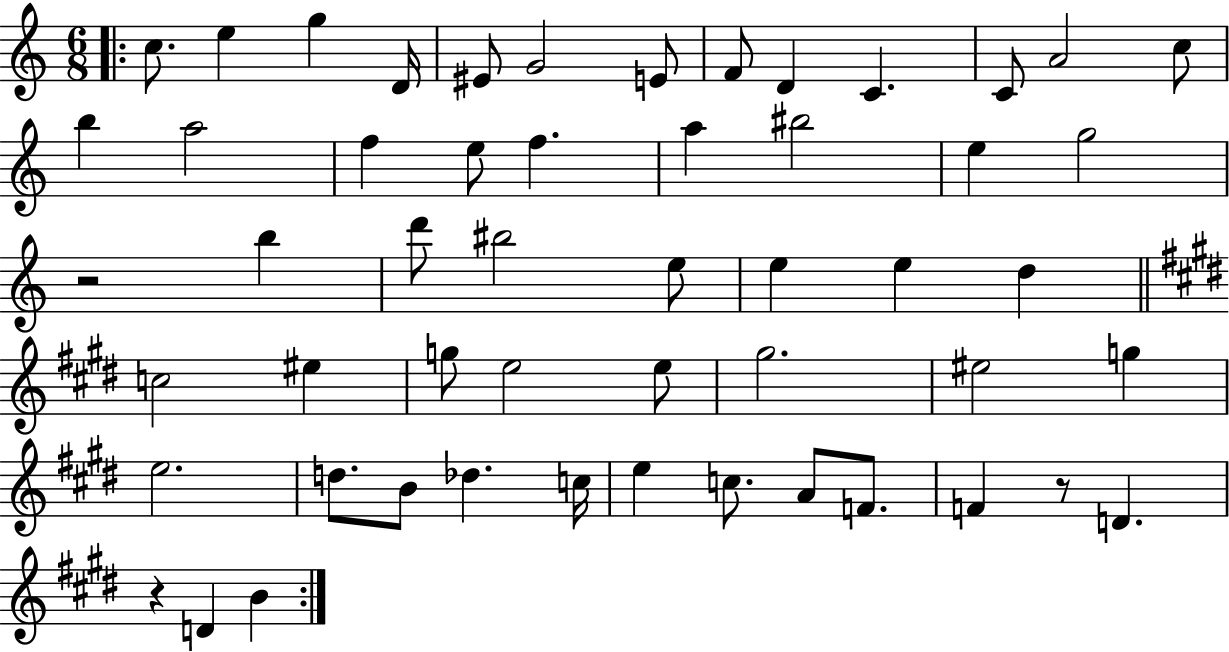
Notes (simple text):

C5/e. E5/q G5/q D4/s E#4/e G4/h E4/e F4/e D4/q C4/q. C4/e A4/h C5/e B5/q A5/h F5/q E5/e F5/q. A5/q B#5/h E5/q G5/h R/h B5/q D6/e B#5/h E5/e E5/q E5/q D5/q C5/h E#5/q G5/e E5/h E5/e G#5/h. E#5/h G5/q E5/h. D5/e. B4/e Db5/q. C5/s E5/q C5/e. A4/e F4/e. F4/q R/e D4/q. R/q D4/q B4/q